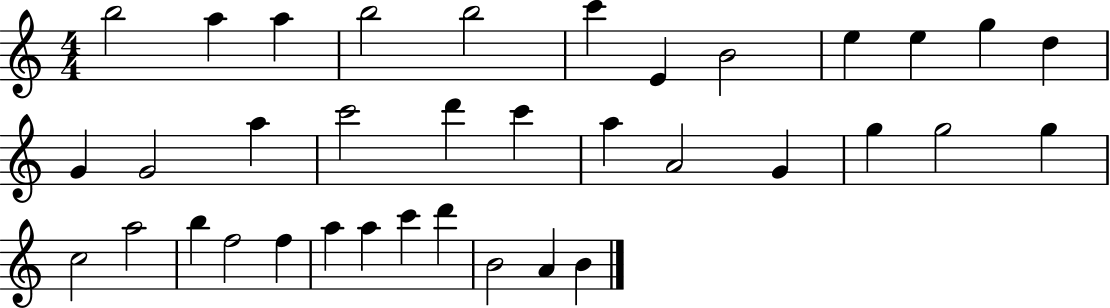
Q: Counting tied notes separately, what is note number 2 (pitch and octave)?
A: A5